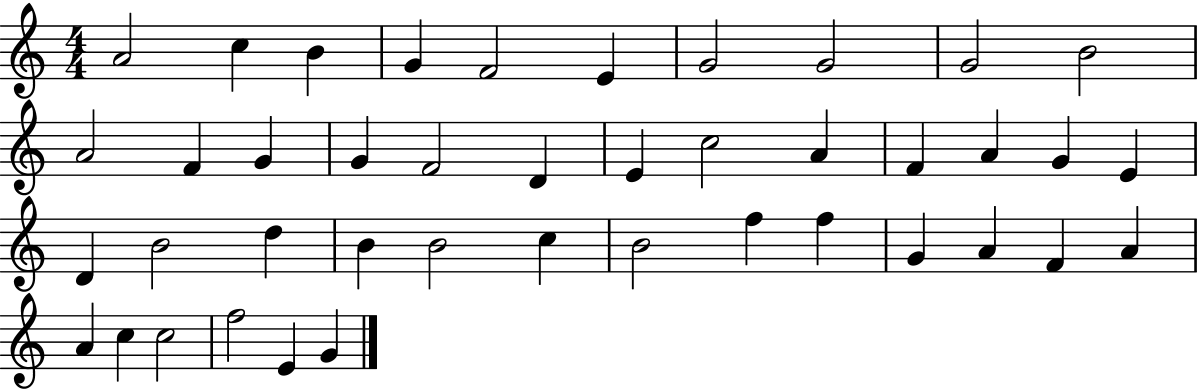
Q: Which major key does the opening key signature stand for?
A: C major